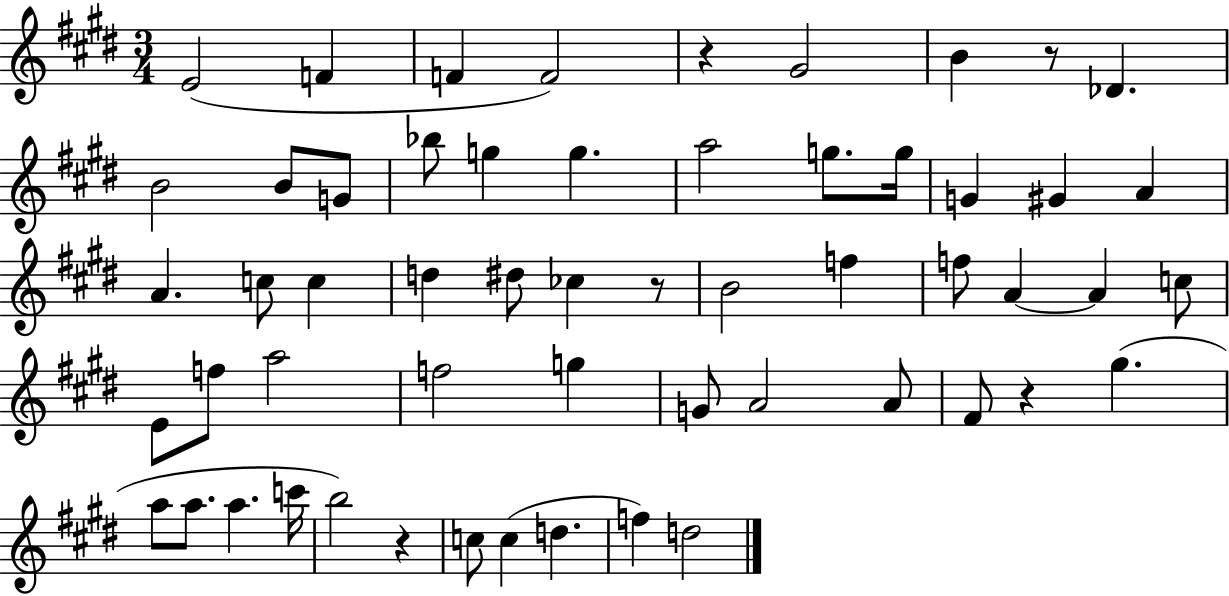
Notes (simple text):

E4/h F4/q F4/q F4/h R/q G#4/h B4/q R/e Db4/q. B4/h B4/e G4/e Bb5/e G5/q G5/q. A5/h G5/e. G5/s G4/q G#4/q A4/q A4/q. C5/e C5/q D5/q D#5/e Cb5/q R/e B4/h F5/q F5/e A4/q A4/q C5/e E4/e F5/e A5/h F5/h G5/q G4/e A4/h A4/e F#4/e R/q G#5/q. A5/e A5/e. A5/q. C6/s B5/h R/q C5/e C5/q D5/q. F5/q D5/h